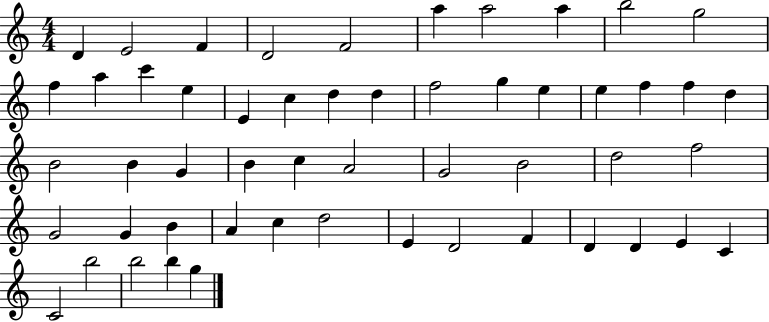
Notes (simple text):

D4/q E4/h F4/q D4/h F4/h A5/q A5/h A5/q B5/h G5/h F5/q A5/q C6/q E5/q E4/q C5/q D5/q D5/q F5/h G5/q E5/q E5/q F5/q F5/q D5/q B4/h B4/q G4/q B4/q C5/q A4/h G4/h B4/h D5/h F5/h G4/h G4/q B4/q A4/q C5/q D5/h E4/q D4/h F4/q D4/q D4/q E4/q C4/q C4/h B5/h B5/h B5/q G5/q